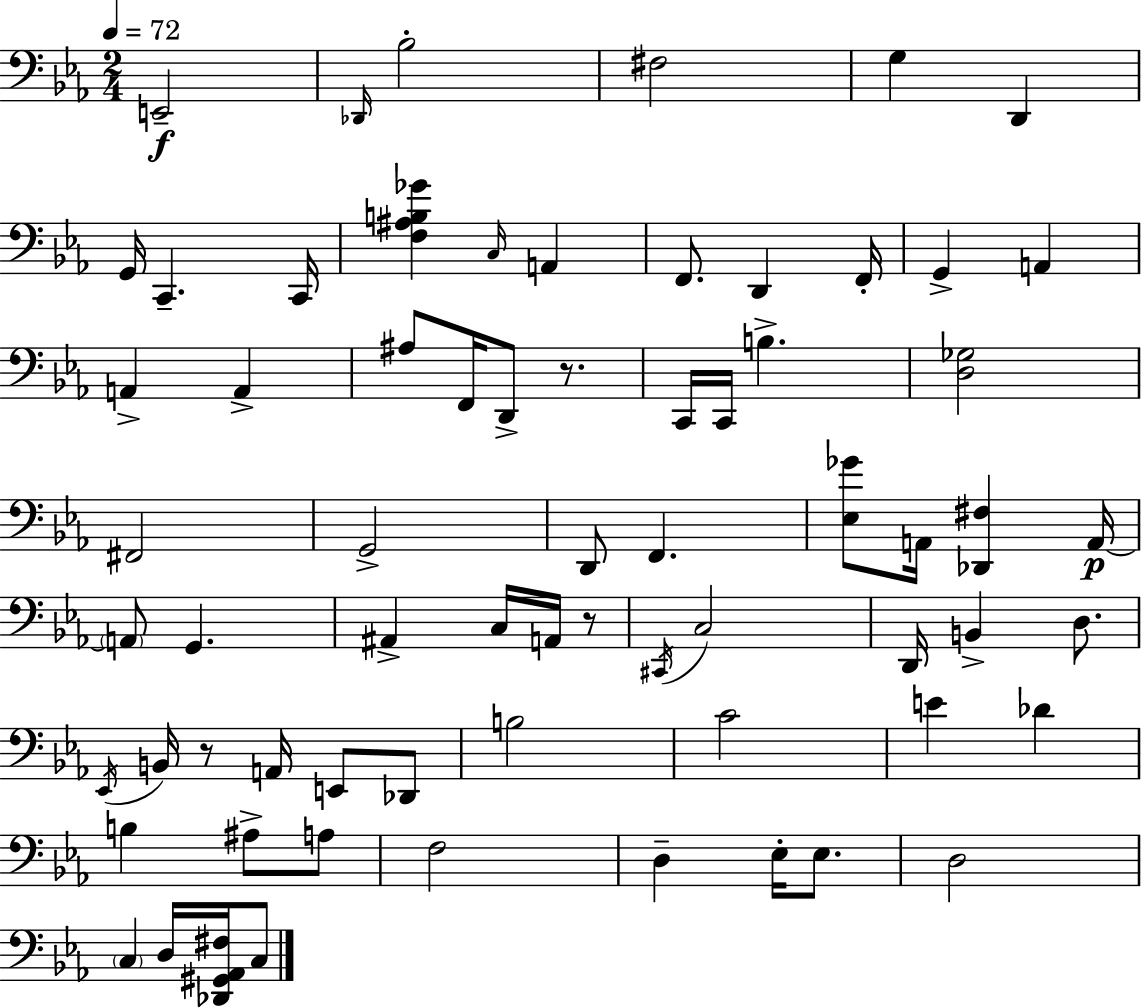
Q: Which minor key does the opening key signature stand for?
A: C minor